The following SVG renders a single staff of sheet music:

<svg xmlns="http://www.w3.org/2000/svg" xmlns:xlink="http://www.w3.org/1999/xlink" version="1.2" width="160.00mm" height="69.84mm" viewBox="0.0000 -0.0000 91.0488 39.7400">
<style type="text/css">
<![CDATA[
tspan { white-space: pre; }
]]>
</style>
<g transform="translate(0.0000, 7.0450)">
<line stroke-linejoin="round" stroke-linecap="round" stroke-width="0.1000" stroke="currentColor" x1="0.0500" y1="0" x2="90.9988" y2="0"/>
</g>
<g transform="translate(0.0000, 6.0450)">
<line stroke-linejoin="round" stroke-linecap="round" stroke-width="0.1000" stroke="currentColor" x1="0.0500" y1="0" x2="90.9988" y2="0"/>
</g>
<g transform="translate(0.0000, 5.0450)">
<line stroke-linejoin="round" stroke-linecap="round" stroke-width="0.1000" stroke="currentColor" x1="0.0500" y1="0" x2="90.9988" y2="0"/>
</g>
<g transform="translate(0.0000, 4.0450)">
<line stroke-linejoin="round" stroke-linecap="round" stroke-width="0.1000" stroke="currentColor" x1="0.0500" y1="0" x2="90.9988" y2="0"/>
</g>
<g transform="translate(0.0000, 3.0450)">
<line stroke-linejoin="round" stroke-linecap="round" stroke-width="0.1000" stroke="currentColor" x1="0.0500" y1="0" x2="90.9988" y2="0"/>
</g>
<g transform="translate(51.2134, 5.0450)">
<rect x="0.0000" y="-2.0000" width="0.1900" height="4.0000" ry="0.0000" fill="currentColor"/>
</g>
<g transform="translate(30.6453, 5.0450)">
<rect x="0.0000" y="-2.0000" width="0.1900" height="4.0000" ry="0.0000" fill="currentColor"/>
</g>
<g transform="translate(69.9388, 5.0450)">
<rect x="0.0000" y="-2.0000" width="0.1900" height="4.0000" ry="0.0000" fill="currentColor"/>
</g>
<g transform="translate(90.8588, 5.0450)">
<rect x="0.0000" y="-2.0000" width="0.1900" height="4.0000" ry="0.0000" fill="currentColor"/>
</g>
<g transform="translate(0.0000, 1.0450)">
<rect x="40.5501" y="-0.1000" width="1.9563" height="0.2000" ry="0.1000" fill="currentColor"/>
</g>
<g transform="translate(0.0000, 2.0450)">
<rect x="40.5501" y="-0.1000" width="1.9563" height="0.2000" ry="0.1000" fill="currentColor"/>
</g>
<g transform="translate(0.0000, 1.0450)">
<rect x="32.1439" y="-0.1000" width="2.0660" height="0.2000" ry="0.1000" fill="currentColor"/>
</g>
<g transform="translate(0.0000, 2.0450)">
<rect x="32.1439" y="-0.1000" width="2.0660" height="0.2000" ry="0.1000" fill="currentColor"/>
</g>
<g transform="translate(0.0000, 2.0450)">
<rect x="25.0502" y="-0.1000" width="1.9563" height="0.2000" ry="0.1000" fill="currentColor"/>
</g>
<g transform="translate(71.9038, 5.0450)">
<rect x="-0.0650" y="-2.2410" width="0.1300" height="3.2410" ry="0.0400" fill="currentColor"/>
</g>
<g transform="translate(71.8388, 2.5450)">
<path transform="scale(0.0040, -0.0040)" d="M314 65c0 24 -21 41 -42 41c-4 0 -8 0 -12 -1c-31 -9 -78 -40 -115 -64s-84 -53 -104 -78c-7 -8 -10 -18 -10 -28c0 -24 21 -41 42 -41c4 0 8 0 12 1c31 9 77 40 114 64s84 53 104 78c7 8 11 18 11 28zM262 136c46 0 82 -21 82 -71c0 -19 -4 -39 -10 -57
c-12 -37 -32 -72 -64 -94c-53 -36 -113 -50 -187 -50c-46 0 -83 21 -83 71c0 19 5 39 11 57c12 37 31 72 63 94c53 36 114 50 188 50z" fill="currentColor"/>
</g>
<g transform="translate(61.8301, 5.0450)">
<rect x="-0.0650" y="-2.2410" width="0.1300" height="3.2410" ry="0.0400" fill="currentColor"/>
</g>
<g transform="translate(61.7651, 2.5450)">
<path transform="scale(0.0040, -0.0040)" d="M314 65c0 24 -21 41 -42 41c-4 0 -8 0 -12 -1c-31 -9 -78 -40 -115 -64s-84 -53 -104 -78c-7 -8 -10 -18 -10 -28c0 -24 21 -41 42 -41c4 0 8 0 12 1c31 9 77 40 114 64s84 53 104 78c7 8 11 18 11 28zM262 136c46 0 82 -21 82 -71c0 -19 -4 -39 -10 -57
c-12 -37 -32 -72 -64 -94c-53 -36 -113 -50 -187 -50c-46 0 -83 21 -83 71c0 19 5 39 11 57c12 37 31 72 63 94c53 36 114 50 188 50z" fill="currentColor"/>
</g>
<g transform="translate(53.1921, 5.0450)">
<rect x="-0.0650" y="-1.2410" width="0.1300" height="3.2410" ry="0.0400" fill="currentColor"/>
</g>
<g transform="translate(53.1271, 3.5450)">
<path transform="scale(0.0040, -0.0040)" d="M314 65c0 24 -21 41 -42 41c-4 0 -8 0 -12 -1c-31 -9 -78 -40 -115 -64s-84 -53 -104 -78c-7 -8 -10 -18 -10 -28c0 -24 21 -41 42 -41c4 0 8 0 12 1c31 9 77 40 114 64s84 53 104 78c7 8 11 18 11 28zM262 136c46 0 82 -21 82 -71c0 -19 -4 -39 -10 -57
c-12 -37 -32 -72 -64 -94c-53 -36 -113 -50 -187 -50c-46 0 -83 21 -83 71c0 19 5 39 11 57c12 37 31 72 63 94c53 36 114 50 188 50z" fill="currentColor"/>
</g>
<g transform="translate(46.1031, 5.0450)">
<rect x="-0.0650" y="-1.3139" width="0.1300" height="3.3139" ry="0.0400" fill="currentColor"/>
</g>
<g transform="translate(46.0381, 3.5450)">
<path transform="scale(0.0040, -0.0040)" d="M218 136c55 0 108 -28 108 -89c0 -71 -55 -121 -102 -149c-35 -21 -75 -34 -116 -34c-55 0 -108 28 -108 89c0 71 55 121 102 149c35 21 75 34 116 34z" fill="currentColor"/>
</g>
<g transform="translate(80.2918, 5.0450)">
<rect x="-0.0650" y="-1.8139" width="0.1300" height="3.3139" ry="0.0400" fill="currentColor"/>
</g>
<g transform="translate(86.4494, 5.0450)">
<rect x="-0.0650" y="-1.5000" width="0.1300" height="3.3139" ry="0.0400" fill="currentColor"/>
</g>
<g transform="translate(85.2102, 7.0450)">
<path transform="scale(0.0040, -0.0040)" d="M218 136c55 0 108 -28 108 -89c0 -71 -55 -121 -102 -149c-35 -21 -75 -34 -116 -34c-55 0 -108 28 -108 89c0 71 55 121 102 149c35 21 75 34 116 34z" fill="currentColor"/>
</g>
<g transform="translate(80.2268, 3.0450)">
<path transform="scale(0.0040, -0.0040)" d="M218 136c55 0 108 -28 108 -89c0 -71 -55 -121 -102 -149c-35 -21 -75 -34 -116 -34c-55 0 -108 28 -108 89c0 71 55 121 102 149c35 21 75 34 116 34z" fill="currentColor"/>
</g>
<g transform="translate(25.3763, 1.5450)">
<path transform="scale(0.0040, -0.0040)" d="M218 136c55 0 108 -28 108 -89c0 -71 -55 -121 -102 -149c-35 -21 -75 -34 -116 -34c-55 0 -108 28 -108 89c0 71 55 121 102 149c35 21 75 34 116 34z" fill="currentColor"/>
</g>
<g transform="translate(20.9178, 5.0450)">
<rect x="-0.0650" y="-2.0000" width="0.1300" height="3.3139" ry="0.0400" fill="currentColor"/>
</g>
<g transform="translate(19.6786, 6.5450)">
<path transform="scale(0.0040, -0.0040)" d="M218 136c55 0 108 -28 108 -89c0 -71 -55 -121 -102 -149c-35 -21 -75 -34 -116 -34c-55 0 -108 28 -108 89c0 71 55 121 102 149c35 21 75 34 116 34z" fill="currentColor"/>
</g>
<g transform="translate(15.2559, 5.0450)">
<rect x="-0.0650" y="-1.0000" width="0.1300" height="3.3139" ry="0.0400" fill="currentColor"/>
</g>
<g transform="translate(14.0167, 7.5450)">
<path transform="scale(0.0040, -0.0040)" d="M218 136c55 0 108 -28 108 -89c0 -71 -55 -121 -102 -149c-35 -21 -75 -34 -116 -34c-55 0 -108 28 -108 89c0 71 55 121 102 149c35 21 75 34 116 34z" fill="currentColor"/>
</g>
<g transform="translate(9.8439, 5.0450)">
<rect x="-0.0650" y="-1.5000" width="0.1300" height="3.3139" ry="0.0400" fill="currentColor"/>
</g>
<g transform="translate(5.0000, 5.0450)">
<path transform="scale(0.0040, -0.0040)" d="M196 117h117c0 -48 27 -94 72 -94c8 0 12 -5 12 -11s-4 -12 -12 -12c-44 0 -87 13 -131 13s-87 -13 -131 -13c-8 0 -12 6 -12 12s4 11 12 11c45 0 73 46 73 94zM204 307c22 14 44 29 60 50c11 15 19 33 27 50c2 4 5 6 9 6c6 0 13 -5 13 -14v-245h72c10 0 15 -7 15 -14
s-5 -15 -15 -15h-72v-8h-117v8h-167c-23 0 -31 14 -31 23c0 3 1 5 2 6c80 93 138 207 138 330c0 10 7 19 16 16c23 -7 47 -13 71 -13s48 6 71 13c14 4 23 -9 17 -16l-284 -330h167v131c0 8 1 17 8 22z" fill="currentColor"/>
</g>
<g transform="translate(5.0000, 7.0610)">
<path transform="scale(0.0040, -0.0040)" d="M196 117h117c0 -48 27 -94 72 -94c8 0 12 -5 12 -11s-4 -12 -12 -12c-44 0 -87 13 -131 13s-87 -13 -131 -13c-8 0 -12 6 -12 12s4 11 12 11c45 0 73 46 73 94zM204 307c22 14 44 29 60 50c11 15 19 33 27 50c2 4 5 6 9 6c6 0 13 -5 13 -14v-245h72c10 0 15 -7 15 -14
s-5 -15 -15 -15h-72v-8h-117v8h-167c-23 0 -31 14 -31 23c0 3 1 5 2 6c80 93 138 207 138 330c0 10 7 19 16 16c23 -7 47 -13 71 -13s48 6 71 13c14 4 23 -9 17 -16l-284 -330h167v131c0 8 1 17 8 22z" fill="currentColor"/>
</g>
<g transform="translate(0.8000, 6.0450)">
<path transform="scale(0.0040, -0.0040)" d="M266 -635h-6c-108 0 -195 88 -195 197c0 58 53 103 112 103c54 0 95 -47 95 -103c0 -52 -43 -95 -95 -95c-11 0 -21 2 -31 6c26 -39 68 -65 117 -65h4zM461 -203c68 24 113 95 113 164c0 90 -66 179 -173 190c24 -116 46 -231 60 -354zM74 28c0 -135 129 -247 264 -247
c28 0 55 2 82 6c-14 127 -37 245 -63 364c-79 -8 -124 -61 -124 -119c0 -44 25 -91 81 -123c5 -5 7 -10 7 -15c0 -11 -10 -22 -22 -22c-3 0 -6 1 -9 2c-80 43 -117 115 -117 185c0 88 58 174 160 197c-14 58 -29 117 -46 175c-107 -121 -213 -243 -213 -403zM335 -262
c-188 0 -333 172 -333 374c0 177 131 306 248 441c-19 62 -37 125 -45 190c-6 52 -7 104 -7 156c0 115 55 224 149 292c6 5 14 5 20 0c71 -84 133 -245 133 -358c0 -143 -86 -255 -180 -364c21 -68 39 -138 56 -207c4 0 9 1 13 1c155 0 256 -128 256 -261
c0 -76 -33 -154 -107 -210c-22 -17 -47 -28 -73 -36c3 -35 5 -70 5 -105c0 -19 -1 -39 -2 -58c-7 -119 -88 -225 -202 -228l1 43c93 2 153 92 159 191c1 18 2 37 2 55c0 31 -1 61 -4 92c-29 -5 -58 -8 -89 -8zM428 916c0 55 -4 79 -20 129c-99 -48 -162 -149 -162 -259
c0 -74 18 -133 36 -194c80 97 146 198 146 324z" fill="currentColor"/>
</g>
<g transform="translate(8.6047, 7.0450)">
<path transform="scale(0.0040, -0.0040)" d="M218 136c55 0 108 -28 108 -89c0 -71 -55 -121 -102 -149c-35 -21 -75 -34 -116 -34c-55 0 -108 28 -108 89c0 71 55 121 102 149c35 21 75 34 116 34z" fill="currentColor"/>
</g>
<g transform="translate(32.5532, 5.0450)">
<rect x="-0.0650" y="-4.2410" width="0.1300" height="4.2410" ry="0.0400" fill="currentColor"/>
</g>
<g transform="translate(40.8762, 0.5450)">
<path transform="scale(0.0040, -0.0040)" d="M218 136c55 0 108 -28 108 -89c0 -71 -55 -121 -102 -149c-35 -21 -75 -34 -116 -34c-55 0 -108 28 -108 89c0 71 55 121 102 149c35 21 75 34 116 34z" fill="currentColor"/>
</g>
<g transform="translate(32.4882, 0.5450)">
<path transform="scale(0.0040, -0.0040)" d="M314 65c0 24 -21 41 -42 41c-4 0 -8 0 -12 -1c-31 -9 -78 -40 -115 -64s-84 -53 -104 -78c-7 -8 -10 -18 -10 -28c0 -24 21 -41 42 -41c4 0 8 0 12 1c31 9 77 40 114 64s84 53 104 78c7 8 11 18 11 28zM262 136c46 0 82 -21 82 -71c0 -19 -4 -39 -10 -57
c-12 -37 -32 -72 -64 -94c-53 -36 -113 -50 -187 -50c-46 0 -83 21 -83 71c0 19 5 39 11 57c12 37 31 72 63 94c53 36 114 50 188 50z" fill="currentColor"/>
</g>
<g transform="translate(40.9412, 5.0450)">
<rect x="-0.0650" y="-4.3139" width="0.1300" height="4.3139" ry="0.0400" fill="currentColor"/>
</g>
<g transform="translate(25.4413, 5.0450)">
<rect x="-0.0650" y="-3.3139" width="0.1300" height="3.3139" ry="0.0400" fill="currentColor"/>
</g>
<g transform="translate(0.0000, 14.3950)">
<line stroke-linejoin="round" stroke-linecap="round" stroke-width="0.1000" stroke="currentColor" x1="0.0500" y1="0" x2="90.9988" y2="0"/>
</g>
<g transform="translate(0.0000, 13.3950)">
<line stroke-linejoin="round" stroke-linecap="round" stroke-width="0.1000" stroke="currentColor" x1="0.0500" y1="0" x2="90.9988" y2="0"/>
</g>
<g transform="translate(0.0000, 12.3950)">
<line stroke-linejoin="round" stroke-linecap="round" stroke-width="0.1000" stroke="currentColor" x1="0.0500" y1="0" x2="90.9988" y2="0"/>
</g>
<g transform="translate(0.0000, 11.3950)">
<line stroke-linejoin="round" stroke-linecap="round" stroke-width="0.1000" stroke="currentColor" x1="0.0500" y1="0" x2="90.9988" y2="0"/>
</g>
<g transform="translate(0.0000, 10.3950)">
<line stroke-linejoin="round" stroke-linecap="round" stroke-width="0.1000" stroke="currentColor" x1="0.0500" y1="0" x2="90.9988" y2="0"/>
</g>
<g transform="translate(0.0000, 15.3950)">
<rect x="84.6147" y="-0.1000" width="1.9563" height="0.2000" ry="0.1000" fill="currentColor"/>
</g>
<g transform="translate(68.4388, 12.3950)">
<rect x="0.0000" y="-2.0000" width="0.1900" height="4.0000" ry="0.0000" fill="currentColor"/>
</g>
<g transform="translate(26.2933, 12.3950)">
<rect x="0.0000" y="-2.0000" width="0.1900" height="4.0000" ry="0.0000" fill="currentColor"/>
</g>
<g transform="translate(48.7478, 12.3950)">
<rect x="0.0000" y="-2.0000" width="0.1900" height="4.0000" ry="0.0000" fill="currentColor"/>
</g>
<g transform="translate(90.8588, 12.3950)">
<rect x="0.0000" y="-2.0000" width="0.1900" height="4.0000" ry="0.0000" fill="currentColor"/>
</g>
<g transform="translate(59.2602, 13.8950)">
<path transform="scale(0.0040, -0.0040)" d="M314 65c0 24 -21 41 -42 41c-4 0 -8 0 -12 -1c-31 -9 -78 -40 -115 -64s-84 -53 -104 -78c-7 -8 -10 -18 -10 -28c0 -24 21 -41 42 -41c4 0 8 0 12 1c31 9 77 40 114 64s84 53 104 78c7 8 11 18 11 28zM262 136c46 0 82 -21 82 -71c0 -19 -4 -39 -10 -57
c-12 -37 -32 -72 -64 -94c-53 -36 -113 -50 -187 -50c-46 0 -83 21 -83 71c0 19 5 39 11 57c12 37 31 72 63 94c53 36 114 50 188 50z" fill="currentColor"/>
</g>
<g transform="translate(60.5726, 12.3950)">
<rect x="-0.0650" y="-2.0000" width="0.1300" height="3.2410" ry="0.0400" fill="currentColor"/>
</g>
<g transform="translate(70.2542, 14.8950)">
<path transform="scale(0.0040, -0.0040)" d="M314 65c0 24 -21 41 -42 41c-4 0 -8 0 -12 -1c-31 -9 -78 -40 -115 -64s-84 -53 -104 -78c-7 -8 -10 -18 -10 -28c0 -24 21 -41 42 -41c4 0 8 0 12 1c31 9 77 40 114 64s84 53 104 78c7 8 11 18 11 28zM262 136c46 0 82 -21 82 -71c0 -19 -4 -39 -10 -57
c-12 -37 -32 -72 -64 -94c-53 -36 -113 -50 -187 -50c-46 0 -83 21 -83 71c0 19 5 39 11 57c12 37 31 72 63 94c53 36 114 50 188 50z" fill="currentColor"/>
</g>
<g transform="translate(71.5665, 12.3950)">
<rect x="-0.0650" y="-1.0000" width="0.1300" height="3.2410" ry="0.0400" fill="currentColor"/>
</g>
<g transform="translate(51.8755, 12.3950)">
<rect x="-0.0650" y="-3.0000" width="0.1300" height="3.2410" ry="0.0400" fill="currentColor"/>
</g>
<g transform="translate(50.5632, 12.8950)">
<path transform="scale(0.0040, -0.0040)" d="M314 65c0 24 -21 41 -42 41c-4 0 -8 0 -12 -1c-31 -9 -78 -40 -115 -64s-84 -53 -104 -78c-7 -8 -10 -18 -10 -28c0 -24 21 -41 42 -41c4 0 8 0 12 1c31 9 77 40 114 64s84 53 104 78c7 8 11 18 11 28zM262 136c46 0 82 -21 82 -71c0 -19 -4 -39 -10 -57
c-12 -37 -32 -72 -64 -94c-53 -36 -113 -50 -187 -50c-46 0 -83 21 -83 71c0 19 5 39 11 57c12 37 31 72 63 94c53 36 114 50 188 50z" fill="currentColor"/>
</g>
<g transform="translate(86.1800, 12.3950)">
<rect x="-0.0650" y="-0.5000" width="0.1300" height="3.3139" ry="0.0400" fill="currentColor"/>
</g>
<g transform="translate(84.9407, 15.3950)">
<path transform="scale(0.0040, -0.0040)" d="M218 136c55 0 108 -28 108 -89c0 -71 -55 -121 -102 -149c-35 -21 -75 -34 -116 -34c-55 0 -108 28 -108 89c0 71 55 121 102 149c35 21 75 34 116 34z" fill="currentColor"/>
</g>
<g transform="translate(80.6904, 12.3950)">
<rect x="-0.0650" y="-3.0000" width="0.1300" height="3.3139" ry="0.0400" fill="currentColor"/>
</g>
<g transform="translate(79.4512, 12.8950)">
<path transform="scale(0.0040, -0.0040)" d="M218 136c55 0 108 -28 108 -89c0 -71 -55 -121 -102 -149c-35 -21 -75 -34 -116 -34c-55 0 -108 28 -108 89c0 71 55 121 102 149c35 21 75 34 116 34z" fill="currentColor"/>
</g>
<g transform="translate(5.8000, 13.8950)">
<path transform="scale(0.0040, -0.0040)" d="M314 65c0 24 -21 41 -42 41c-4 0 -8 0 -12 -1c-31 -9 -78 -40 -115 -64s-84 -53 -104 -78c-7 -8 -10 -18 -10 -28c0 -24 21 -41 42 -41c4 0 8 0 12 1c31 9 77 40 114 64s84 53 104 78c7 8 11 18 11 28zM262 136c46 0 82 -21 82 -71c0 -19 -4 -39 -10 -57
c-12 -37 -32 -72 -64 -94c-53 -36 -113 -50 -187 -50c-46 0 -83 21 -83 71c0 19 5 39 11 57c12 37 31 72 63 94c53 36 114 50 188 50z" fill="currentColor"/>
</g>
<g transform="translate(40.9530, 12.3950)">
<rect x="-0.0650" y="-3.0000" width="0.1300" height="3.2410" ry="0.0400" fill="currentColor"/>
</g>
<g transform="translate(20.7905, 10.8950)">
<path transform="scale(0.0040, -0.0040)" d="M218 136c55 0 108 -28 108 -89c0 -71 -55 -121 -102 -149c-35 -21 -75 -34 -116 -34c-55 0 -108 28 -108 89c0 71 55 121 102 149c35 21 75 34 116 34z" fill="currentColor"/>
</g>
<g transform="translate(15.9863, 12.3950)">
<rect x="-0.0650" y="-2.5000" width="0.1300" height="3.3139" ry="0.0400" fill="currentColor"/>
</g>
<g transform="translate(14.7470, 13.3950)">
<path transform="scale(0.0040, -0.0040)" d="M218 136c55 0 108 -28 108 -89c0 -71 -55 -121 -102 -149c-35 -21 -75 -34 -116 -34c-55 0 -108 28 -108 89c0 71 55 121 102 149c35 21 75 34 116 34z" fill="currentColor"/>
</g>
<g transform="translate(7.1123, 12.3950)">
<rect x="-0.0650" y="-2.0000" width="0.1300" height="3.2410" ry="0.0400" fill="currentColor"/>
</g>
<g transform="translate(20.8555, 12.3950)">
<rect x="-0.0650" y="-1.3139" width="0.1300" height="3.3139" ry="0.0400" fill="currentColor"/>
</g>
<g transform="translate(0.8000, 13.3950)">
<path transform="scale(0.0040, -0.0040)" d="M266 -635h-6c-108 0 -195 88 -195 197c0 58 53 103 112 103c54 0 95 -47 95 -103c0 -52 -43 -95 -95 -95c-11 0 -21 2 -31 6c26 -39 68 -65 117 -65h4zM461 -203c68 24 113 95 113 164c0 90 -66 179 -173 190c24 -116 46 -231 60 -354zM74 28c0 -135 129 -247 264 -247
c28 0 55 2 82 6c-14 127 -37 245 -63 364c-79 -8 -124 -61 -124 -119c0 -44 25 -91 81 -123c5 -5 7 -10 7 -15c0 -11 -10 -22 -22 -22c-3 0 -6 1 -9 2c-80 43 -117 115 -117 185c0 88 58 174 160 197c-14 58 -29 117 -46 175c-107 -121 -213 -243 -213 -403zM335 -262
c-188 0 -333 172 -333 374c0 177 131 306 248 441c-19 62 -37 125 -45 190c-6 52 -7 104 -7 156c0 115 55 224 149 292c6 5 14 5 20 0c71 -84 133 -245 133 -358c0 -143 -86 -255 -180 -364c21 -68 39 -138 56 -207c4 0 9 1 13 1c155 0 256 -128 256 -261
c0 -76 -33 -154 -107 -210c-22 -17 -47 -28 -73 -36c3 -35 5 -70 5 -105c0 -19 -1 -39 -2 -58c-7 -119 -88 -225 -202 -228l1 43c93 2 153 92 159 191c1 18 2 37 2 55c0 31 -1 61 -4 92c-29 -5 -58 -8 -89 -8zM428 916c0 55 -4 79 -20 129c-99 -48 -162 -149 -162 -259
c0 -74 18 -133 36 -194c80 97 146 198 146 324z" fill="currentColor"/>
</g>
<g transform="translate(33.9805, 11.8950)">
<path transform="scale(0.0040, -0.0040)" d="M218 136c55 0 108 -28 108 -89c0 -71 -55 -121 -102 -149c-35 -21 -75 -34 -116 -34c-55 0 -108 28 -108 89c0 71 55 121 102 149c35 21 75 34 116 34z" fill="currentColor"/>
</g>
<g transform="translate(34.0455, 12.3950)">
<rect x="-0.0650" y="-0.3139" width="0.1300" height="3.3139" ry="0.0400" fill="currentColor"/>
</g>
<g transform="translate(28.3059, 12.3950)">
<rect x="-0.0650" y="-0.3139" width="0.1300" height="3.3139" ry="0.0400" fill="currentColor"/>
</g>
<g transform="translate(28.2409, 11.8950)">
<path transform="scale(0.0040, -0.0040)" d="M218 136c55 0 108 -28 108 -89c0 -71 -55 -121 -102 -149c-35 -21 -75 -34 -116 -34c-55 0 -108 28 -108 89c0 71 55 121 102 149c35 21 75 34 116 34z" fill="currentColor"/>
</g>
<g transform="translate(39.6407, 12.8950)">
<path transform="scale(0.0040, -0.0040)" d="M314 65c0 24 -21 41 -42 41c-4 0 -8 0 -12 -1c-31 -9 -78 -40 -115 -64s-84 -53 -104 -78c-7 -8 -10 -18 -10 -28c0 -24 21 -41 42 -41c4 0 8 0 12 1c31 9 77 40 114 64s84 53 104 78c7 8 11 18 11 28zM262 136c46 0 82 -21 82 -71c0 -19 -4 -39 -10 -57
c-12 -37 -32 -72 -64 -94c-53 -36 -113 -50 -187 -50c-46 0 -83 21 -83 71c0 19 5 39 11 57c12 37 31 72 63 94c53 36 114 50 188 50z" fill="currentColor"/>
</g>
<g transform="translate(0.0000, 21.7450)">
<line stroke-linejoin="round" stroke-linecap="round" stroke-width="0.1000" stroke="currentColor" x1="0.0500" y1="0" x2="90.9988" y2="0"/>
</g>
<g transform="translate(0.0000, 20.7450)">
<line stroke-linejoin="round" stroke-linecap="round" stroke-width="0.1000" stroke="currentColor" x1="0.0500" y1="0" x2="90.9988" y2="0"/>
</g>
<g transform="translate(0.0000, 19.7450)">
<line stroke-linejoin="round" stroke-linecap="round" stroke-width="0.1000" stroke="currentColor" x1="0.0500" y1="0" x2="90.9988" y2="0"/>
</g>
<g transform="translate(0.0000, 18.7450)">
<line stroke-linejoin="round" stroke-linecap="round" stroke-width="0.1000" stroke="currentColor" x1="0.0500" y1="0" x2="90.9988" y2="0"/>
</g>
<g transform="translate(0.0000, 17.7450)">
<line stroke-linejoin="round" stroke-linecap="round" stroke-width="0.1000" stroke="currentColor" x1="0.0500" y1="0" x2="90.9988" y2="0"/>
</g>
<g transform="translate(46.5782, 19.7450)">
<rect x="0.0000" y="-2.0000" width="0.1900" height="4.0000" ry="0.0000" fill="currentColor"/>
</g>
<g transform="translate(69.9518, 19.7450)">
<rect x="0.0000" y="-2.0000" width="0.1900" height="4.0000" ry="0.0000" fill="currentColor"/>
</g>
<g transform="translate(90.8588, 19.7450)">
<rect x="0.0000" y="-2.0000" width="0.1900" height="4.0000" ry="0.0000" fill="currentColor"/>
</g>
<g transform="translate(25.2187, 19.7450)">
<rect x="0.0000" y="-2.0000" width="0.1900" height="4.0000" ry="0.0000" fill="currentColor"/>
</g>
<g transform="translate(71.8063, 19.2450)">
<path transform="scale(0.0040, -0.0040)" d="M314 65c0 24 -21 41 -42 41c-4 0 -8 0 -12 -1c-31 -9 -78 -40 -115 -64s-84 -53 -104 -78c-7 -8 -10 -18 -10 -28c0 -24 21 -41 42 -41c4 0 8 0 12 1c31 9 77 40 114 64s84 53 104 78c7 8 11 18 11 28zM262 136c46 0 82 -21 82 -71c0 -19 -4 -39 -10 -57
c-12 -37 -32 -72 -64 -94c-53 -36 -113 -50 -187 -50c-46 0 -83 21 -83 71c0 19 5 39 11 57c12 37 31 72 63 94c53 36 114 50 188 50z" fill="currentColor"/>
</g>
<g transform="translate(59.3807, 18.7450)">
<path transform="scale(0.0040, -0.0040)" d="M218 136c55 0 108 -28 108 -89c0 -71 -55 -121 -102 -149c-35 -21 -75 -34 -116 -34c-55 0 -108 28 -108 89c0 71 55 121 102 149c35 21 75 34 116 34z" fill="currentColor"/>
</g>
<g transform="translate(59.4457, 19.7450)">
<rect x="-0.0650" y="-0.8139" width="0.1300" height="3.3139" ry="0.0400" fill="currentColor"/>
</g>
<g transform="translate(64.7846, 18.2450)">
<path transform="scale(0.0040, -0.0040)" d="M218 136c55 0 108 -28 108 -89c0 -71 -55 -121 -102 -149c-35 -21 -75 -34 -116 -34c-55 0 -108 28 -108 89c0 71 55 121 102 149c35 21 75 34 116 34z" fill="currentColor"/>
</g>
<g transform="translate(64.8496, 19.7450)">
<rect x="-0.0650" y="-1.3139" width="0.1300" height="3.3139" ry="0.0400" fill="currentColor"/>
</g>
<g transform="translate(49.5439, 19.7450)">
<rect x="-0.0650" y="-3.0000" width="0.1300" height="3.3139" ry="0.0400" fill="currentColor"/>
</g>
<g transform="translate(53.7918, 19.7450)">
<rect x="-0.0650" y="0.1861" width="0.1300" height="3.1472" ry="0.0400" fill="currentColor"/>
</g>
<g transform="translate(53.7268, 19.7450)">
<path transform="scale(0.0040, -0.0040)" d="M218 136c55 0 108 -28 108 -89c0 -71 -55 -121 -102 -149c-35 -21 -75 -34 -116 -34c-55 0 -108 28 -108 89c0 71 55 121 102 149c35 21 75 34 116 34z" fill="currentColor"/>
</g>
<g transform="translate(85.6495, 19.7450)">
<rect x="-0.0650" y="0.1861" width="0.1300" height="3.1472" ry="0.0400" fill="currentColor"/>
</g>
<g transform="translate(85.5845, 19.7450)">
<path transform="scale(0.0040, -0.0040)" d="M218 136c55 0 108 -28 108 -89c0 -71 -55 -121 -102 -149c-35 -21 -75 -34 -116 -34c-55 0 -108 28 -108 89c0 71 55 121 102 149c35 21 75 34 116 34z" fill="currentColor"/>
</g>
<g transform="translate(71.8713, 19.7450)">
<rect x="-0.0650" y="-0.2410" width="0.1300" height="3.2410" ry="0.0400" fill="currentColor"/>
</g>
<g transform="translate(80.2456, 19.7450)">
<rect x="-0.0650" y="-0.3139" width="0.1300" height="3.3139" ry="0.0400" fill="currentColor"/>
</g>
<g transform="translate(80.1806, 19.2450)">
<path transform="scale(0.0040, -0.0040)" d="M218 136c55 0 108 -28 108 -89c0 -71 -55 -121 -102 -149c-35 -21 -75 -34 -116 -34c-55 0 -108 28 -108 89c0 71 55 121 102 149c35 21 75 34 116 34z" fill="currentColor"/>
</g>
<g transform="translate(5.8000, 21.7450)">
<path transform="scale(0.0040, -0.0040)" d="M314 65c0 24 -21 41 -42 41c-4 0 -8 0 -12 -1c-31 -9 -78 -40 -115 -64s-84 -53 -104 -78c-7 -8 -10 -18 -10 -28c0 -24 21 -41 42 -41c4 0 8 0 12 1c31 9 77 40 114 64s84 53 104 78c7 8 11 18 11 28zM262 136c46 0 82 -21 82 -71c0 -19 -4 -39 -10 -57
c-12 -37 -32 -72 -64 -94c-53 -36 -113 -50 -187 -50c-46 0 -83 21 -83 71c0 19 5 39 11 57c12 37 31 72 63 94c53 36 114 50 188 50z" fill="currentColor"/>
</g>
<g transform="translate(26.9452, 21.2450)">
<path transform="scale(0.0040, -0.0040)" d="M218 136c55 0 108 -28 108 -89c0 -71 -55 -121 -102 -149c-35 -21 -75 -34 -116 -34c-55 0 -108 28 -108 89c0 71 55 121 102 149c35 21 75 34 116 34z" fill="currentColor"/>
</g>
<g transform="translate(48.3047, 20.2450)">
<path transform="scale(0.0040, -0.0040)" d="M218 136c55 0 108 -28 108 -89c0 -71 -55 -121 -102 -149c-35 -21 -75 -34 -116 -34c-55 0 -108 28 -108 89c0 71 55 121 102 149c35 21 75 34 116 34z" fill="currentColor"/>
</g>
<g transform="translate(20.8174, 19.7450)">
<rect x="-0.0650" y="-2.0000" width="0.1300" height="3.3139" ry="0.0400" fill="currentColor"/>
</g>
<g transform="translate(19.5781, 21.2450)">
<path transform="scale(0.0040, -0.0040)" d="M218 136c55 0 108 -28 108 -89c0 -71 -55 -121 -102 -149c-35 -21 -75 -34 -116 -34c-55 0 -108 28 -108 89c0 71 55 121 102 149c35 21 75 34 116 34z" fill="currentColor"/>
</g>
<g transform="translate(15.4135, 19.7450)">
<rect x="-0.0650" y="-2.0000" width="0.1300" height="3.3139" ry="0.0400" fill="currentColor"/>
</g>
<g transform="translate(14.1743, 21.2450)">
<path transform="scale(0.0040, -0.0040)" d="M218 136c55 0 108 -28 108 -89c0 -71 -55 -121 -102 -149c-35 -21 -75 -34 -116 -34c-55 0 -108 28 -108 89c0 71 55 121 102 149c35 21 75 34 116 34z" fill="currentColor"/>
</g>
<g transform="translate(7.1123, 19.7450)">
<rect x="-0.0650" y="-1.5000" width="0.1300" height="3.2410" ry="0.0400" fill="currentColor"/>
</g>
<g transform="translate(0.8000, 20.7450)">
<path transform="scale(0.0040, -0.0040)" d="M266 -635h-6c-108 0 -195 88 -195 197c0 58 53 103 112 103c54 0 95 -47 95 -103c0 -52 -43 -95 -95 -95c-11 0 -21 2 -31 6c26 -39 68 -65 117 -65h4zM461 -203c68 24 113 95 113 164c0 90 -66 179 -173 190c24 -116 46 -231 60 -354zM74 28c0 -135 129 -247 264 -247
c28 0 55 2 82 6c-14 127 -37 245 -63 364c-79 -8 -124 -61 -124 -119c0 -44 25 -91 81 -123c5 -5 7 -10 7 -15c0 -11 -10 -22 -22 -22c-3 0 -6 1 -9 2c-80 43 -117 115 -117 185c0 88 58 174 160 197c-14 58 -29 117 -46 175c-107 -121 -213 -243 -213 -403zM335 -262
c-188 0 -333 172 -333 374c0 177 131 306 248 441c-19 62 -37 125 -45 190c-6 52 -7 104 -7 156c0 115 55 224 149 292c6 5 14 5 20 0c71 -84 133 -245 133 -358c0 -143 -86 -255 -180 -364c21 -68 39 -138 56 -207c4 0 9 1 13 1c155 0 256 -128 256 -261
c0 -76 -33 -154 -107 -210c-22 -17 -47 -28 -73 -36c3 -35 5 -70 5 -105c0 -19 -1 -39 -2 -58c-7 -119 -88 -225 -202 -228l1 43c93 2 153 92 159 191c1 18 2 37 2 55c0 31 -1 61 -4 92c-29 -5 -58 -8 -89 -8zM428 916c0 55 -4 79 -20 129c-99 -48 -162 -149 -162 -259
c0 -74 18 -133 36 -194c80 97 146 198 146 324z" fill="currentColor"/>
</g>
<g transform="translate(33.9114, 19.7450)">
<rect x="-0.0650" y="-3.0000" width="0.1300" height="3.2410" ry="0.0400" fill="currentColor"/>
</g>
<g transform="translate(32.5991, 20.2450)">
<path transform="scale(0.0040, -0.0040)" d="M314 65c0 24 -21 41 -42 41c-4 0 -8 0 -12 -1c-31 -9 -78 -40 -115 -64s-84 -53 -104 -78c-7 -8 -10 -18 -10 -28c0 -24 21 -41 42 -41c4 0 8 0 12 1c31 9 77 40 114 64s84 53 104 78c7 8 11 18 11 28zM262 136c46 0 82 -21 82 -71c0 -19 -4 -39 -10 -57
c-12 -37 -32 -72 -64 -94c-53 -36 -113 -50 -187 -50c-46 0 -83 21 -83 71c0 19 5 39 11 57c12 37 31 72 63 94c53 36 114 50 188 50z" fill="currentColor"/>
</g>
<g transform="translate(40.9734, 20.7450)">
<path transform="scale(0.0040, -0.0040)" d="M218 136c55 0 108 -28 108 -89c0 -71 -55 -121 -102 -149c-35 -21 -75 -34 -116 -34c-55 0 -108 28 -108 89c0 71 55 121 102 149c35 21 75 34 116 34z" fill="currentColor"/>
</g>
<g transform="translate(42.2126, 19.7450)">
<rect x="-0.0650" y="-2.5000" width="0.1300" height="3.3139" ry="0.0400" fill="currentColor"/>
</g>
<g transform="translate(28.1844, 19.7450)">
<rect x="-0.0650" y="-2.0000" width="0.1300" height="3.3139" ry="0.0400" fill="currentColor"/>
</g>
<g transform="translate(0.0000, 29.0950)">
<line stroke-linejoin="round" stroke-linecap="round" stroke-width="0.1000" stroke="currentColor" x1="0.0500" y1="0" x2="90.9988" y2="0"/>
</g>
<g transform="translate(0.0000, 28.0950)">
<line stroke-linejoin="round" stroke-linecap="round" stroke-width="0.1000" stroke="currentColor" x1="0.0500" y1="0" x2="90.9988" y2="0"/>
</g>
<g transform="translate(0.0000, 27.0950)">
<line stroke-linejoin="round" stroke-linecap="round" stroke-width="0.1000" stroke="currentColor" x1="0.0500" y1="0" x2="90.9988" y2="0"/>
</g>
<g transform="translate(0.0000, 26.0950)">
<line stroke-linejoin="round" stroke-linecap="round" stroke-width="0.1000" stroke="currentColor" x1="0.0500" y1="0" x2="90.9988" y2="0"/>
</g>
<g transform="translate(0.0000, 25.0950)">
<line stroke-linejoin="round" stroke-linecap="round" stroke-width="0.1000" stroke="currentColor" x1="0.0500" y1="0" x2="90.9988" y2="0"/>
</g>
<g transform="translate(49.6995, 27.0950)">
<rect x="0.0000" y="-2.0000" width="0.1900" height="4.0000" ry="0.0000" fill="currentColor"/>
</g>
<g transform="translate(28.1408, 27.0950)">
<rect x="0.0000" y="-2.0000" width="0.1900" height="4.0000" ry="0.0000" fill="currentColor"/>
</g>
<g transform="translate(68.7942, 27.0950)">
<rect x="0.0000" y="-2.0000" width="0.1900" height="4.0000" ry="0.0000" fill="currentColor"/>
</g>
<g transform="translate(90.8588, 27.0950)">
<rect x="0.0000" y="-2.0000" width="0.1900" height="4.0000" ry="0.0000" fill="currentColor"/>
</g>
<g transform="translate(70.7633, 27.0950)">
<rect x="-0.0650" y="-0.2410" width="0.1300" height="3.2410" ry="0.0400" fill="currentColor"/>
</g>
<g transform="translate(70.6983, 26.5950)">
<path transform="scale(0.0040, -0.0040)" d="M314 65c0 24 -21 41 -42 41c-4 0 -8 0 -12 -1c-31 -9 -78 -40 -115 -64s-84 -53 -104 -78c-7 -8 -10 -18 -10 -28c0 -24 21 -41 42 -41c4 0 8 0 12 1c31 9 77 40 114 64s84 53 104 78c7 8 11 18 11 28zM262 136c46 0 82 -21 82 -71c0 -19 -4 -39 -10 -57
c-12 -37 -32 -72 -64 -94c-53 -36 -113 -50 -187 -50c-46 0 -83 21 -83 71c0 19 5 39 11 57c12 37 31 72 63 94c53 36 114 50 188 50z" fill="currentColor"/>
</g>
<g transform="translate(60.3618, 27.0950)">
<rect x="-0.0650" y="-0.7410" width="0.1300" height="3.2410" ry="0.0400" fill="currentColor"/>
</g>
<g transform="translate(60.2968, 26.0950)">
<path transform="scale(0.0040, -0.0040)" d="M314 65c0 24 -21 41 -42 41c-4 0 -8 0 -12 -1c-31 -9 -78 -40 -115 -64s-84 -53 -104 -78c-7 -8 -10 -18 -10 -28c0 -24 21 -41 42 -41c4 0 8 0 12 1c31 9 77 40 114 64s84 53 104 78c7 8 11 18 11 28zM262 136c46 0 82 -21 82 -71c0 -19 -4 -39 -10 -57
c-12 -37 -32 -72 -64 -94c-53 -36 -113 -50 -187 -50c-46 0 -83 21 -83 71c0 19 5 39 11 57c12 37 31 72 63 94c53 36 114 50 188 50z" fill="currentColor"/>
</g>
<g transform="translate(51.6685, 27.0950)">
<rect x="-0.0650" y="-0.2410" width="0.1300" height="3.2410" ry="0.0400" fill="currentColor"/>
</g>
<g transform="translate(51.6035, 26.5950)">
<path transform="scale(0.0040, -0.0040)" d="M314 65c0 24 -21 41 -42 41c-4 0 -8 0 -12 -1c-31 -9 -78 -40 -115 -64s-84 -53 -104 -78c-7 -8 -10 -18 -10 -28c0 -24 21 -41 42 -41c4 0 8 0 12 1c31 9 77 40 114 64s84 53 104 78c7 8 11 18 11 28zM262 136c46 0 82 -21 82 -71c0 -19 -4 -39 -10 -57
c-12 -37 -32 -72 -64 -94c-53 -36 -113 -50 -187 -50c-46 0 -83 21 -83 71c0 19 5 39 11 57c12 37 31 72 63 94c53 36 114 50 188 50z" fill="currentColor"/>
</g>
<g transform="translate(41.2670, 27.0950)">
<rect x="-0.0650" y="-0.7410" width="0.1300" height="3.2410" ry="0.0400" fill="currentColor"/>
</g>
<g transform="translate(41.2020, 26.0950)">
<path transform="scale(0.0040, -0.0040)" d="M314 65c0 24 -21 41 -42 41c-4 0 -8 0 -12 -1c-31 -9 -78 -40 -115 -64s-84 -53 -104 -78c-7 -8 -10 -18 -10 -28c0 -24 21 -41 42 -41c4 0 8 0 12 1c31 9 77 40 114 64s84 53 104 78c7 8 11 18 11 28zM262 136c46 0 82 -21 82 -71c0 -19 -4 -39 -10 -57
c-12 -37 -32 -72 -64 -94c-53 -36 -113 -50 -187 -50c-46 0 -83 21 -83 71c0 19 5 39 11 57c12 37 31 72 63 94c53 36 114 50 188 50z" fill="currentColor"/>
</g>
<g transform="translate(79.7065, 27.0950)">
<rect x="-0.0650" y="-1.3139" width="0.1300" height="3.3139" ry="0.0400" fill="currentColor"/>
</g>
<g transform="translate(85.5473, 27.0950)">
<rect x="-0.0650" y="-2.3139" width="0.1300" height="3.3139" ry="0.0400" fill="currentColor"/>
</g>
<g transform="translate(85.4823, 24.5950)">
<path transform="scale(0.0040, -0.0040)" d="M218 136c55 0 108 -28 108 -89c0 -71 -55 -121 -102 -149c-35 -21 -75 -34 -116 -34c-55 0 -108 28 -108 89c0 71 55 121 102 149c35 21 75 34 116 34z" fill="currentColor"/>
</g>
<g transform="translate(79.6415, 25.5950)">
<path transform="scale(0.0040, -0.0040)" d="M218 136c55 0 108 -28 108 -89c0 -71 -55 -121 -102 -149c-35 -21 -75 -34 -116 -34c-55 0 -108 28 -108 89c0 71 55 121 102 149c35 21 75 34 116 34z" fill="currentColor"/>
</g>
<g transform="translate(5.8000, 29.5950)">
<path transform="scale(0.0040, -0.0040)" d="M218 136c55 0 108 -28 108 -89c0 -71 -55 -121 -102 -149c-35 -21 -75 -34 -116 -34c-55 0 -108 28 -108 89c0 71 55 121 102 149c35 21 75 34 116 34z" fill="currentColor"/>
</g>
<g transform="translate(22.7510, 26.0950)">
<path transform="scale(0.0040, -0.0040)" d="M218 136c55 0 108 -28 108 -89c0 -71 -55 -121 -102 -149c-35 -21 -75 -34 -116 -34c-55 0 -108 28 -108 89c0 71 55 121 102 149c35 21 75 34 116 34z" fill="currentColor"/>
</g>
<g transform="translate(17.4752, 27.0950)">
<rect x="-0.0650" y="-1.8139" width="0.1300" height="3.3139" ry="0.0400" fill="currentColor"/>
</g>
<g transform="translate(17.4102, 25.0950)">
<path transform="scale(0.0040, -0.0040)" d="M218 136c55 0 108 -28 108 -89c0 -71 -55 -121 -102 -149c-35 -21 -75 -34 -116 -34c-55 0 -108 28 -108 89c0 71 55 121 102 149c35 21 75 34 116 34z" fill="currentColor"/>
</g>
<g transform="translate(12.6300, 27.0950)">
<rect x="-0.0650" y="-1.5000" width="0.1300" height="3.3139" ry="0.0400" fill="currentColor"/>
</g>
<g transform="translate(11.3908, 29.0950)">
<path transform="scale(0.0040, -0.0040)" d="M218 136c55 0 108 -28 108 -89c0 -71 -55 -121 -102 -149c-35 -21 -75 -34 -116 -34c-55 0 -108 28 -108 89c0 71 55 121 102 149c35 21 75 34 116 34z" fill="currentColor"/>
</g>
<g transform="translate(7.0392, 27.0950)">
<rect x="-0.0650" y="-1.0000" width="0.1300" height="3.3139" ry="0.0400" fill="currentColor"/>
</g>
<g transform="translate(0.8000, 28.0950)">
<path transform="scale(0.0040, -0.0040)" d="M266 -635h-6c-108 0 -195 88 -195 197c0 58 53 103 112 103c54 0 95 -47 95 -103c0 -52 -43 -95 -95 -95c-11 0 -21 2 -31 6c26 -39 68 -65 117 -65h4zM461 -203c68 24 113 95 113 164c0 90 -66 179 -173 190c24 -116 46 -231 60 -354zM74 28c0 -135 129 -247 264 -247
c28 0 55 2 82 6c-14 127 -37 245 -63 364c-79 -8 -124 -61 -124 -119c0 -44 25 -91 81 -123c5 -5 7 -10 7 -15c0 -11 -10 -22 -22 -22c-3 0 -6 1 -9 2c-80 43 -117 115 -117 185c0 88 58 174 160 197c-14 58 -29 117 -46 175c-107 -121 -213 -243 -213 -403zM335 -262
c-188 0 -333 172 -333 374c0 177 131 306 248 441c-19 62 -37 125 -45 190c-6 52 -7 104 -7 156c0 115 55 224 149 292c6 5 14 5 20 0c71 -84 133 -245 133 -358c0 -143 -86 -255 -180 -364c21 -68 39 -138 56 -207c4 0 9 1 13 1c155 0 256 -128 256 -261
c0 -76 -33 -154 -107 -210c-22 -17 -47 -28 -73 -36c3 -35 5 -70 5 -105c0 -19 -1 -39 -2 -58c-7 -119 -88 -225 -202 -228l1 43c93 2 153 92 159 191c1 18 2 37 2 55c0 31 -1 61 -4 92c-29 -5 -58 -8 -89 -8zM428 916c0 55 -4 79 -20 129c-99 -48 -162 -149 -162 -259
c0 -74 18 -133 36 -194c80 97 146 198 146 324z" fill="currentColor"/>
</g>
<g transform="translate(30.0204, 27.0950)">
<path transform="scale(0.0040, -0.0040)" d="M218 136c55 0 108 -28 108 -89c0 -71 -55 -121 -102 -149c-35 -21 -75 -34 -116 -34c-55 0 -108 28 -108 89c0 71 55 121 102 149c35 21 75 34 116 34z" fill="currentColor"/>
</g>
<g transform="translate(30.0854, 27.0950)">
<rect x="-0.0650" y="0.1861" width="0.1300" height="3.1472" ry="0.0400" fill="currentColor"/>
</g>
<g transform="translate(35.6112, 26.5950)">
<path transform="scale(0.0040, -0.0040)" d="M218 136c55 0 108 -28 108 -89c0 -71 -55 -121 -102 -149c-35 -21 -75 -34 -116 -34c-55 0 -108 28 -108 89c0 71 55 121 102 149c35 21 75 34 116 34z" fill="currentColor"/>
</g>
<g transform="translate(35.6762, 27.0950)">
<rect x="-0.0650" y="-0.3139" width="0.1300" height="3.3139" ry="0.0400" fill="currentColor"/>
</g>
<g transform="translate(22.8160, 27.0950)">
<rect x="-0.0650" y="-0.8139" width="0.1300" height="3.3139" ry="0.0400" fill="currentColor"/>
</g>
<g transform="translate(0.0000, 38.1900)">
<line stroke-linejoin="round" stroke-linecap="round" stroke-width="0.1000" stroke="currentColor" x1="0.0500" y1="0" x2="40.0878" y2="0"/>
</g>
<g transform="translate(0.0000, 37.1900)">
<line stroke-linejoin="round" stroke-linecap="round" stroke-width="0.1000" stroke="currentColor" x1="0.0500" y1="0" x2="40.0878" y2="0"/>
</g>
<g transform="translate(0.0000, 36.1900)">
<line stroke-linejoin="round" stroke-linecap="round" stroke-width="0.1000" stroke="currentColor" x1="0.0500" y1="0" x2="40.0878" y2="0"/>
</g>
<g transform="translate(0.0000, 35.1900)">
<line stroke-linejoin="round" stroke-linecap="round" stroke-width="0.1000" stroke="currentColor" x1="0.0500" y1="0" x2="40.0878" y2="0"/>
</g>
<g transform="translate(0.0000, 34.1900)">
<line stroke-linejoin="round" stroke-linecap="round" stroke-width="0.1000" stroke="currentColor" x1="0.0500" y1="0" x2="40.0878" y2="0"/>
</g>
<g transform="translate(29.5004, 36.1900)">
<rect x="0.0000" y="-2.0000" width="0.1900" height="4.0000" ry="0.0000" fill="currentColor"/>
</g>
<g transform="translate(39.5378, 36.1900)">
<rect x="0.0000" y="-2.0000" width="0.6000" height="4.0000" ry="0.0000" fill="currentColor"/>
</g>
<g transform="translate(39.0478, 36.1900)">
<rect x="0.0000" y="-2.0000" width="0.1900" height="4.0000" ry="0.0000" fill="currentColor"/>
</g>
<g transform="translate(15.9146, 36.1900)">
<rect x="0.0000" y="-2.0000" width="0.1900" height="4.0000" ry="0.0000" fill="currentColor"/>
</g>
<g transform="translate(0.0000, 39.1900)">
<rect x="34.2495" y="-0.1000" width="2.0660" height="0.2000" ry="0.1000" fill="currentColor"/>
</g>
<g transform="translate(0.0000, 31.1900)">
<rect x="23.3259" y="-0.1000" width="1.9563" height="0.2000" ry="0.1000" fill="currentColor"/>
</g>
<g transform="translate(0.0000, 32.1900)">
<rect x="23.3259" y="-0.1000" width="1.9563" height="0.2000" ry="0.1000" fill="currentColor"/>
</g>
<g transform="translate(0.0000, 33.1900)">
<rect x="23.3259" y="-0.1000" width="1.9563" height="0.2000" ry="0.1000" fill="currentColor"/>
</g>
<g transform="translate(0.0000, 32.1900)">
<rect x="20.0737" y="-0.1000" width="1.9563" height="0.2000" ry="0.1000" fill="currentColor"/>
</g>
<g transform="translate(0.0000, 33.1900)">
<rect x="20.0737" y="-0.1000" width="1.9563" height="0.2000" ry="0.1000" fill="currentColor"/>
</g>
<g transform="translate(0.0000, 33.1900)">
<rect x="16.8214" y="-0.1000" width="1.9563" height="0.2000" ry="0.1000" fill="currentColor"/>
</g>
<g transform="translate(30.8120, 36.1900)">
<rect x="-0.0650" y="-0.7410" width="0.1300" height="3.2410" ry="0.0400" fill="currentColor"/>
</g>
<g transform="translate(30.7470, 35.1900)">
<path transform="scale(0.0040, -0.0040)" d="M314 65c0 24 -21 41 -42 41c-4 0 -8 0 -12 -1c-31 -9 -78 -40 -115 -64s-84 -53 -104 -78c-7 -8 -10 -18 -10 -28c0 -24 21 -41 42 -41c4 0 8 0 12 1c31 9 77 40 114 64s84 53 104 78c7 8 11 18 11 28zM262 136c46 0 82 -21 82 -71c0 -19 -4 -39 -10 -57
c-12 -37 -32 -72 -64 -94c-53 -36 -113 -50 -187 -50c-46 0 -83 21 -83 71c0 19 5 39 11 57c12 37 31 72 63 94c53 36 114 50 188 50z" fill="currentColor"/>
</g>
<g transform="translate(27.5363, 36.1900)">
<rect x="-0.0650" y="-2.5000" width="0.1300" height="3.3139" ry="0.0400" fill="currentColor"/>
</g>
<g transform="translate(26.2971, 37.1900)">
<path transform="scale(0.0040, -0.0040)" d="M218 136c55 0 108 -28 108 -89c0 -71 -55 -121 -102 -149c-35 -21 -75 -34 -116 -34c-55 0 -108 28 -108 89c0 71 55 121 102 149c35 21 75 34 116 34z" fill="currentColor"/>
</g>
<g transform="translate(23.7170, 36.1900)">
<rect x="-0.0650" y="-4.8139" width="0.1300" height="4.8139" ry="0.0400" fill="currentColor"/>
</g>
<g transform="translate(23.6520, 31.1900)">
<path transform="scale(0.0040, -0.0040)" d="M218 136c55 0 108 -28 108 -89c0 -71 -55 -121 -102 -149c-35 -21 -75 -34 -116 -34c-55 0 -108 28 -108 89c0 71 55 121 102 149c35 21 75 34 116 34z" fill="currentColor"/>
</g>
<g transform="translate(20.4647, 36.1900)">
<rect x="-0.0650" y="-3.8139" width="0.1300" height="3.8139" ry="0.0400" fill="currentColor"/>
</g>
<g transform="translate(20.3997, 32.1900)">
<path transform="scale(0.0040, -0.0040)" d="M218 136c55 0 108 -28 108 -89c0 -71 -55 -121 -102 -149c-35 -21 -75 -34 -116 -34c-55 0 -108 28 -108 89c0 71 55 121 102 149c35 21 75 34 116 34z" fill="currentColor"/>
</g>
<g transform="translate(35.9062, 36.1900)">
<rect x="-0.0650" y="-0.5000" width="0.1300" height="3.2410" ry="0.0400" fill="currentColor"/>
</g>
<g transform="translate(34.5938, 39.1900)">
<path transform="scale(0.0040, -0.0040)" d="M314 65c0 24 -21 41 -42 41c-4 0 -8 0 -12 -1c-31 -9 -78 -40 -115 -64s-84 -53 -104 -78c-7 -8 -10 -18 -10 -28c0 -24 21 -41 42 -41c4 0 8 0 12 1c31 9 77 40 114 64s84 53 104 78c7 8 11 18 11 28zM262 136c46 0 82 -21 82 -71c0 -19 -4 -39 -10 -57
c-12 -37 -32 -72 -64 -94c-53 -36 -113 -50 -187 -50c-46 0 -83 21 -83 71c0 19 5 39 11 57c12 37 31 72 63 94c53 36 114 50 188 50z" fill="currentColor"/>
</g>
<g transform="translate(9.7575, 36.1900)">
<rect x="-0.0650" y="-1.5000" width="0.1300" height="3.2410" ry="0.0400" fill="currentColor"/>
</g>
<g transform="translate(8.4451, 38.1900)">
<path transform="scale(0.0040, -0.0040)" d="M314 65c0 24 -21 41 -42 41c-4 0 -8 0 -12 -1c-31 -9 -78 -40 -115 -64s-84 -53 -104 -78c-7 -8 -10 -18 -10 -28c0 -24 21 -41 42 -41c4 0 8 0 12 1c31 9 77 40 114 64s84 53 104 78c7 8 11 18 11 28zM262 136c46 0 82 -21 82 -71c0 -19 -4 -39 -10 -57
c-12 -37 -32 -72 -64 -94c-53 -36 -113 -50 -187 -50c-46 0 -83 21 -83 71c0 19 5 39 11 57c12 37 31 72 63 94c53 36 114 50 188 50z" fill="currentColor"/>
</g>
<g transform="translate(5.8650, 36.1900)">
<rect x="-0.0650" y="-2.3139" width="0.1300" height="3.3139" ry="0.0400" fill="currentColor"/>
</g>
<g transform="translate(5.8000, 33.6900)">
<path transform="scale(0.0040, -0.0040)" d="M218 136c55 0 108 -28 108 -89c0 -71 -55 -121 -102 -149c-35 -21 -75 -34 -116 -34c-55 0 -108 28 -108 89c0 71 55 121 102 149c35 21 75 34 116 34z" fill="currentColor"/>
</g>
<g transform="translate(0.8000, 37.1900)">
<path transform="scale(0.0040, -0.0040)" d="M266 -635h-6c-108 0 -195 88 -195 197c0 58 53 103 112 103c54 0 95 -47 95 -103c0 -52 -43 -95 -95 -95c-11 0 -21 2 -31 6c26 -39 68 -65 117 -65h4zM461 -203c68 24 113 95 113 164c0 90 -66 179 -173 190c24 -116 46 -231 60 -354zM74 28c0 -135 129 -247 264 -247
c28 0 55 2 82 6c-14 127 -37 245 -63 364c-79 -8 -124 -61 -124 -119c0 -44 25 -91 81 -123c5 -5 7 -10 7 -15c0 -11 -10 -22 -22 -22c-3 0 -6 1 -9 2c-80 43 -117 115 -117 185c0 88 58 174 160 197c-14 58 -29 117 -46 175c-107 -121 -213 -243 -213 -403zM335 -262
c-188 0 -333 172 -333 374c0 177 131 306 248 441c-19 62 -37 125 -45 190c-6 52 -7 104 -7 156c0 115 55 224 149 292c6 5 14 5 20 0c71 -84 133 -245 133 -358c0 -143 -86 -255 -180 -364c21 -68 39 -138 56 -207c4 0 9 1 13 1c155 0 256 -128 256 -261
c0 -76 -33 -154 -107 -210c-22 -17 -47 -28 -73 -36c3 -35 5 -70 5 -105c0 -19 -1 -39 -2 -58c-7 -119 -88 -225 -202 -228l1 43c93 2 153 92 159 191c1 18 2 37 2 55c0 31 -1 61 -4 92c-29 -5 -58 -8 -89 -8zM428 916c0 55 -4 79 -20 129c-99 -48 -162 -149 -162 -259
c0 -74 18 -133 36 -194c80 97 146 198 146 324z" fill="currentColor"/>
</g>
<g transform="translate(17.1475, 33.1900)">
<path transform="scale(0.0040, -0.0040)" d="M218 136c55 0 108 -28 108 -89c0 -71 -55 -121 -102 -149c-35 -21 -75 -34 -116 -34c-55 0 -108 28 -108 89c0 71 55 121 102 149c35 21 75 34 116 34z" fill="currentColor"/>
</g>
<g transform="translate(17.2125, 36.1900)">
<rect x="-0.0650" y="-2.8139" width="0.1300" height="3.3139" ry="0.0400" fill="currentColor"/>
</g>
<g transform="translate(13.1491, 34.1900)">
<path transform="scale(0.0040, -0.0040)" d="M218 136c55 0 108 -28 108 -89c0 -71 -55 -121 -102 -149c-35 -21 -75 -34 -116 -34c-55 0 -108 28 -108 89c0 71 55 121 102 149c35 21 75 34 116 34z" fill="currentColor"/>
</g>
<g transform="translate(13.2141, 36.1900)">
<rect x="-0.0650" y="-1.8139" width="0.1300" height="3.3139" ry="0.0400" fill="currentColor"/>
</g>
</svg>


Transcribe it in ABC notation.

X:1
T:
M:4/4
L:1/8
K:C
E2 D2 F2 b2 | d'4 d'2 e2 | e4 g4 | g4 f2 E2 |
F4 G2 e2 | c2 c2 A4 | A4 F4 | D4 A2 C2 |
E4 F2 F2 | F2 A4 G2 | A2 B2 d2 e2 | c4 c2 B2 |
D2 E2 f2 d2 | B2 c2 d4 | c4 d4 | c4 e2 g2 |
g2 E4 f2 | a2 c'2 e'2 G2 | d4 C4 |]